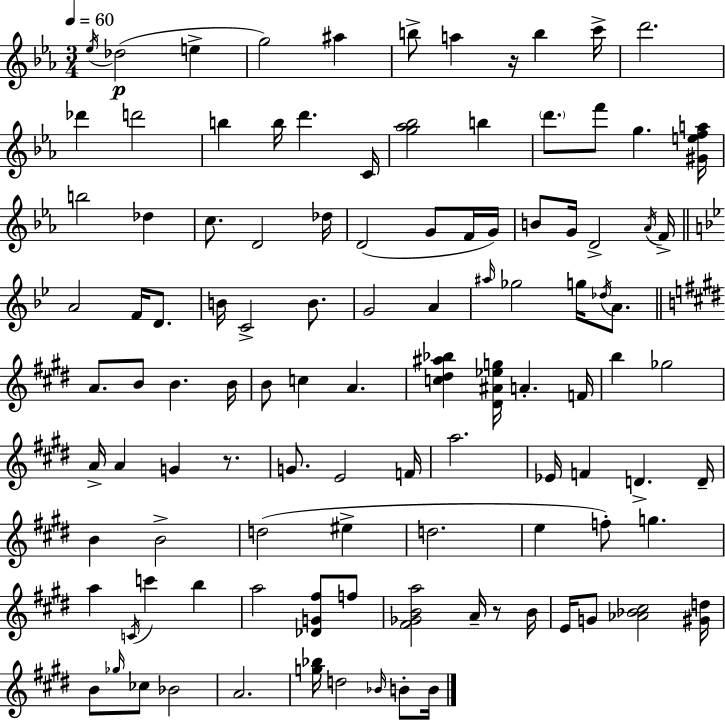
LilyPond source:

{
  \clef treble
  \numericTimeSignature
  \time 3/4
  \key c \minor
  \tempo 4 = 60
  \acciaccatura { ees''16 }(\p des''2 e''4-> | g''2) ais''4 | b''8-> a''4 r16 b''4 c'''16-> | d'''2. | \break des'''4 d'''2 | b''4 b''16 d'''4. c'16 | <g'' aes'' bes''>2 b''4 | \parenthesize d'''8. f'''8 g''4. <gis' e'' f'' a''>16 | \break b''2 des''4 | c''8. d'2 des''16 | d'2( g'8 f'16 g'16) | b'8 g'16 d'2-> \acciaccatura { aes'16 } f'16-> | \break \bar "||" \break \key g \minor a'2 f'16 d'8. | b'16 c'2-> b'8. | g'2 a'4 | \grace { ais''16 } ges''2 g''16 \acciaccatura { des''16 } a'8. | \break \bar "||" \break \key e \major a'8. b'8 b'4. b'16 | b'8 c''4 a'4. | <c'' dis'' ais'' bes''>4 <dis' ais' ees'' g''>16 a'4.-. f'16 | b''4 ges''2 | \break a'16-> a'4 g'4 r8. | g'8. e'2 f'16 | a''2. | ees'16 f'4 d'4.-> d'16-- | \break b'4 b'2-> | d''2( eis''4-> | d''2. | e''4 f''8-.) g''4. | \break a''4 \acciaccatura { c'16 } c'''4 b''4 | a''2 <des' g' fis''>8 f''8 | <fis' ges' b' a''>2 a'16-- r8 b'16 | e'16 g'8 <aes' bes' cis''>2 <gis' d''>16 | \break b'8 \grace { ges''16 } ces''8 bes'2 | a'2. | <g'' bes''>16 d''2 \grace { bes'16 } b'8-. b'16 | \bar "|."
}